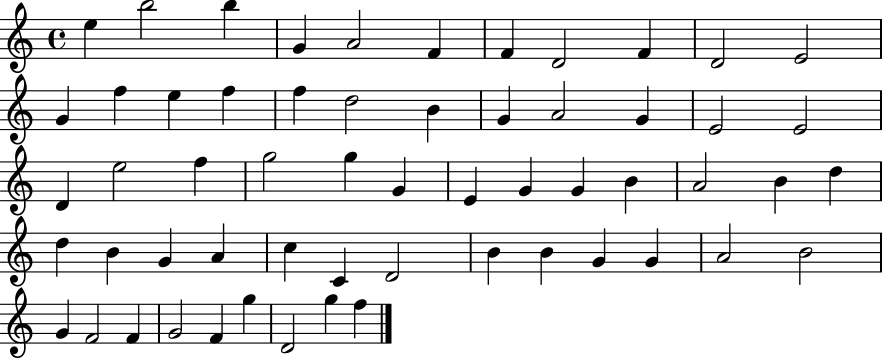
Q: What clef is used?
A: treble